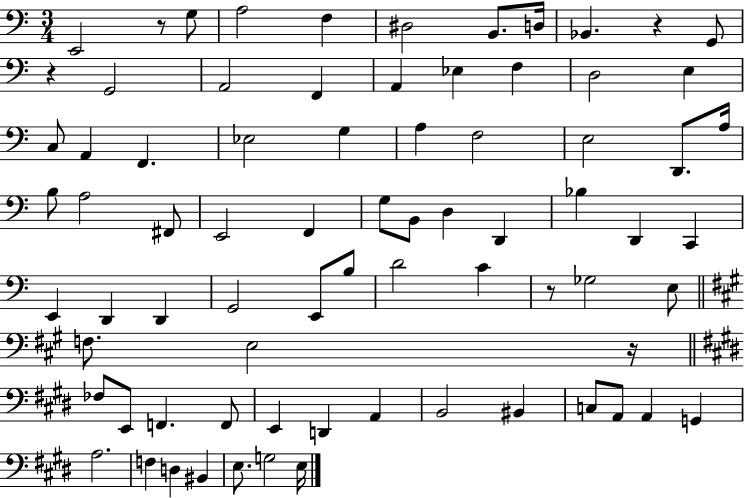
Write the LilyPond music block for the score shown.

{
  \clef bass
  \numericTimeSignature
  \time 3/4
  \key c \major
  e,2 r8 g8 | a2 f4 | dis2 b,8. d16 | bes,4. r4 g,8 | \break r4 g,2 | a,2 f,4 | a,4 ees4 f4 | d2 e4 | \break c8 a,4 f,4. | ees2 g4 | a4 f2 | e2 d,8. a16 | \break b8 a2 fis,8 | e,2 f,4 | g8 b,8 d4 d,4 | bes4 d,4 c,4 | \break e,4 d,4 d,4 | g,2 e,8 b8 | d'2 c'4 | r8 ges2 e8 | \break \bar "||" \break \key a \major f8. e2 r16 | \bar "||" \break \key e \major fes8 e,8 f,4. f,8 | e,4 d,4 a,4 | b,2 bis,4 | c8 a,8 a,4 g,4 | \break a2. | f4 d4 bis,4 | e8. g2 e16 | \bar "|."
}